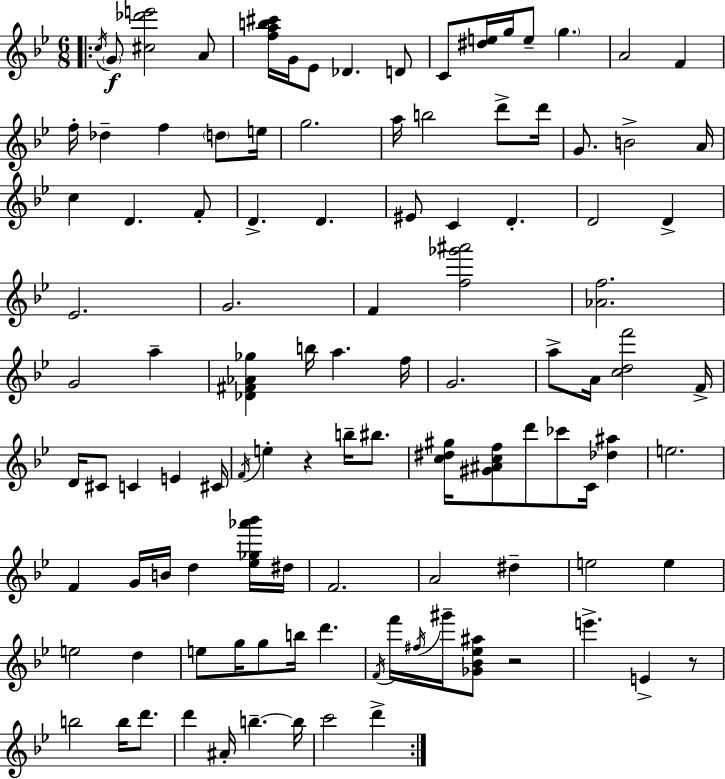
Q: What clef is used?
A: treble